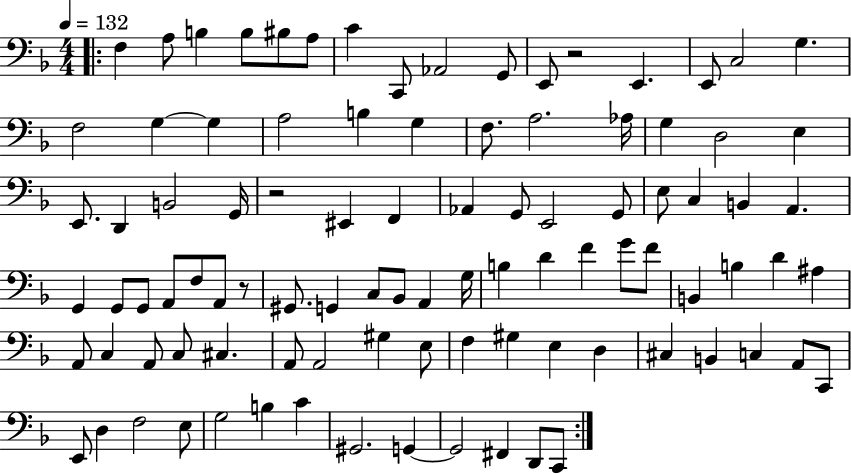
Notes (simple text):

F3/q A3/e B3/q B3/e B#3/e A3/e C4/q C2/e Ab2/h G2/e E2/e R/h E2/q. E2/e C3/h G3/q. F3/h G3/q G3/q A3/h B3/q G3/q F3/e. A3/h. Ab3/s G3/q D3/h E3/q E2/e. D2/q B2/h G2/s R/h E#2/q F2/q Ab2/q G2/e E2/h G2/e E3/e C3/q B2/q A2/q. G2/q G2/e G2/e A2/e F3/e A2/e R/e G#2/e. G2/q C3/e Bb2/e A2/q G3/s B3/q D4/q F4/q G4/e F4/e B2/q B3/q D4/q A#3/q A2/e C3/q A2/e C3/e C#3/q. A2/e A2/h G#3/q E3/e F3/q G#3/q E3/q D3/q C#3/q B2/q C3/q A2/e C2/e E2/e D3/q F3/h E3/e G3/h B3/q C4/q G#2/h. G2/q G2/h F#2/q D2/e C2/e